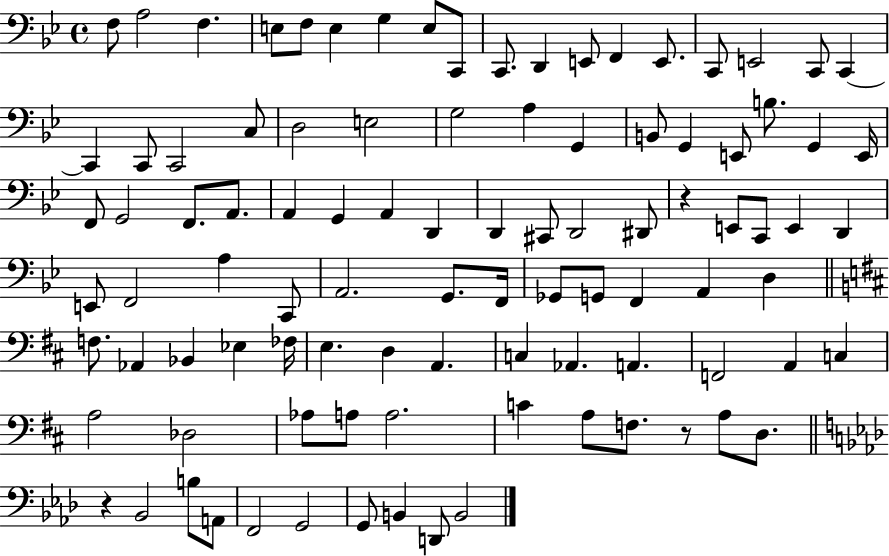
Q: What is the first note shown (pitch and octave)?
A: F3